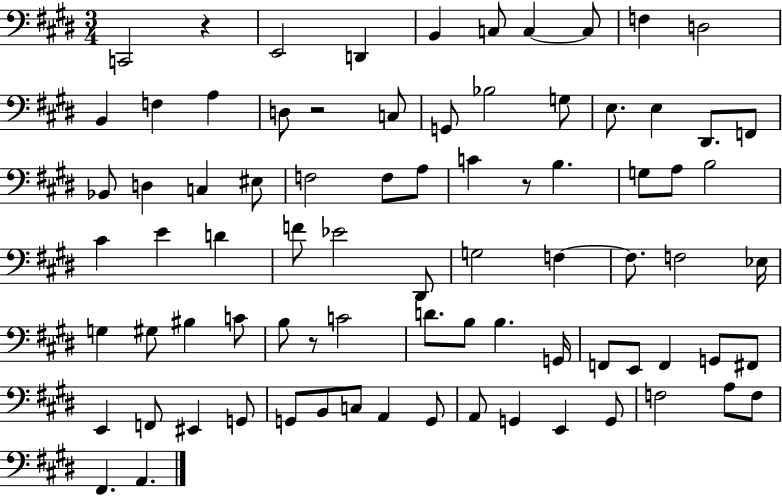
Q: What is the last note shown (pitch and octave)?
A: A2